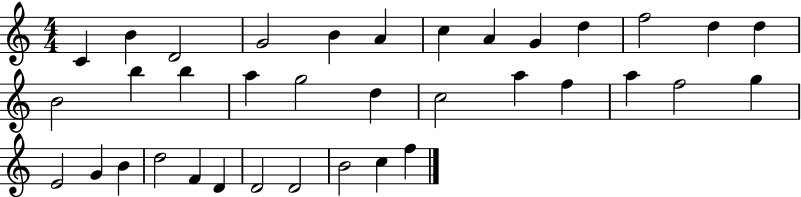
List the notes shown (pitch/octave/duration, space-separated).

C4/q B4/q D4/h G4/h B4/q A4/q C5/q A4/q G4/q D5/q F5/h D5/q D5/q B4/h B5/q B5/q A5/q G5/h D5/q C5/h A5/q F5/q A5/q F5/h G5/q E4/h G4/q B4/q D5/h F4/q D4/q D4/h D4/h B4/h C5/q F5/q